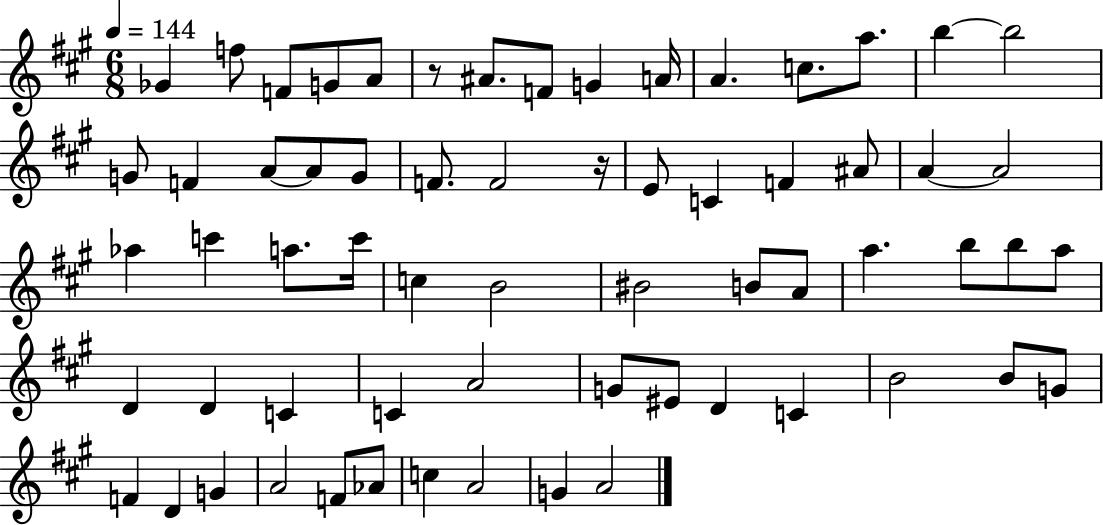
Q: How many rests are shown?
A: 2